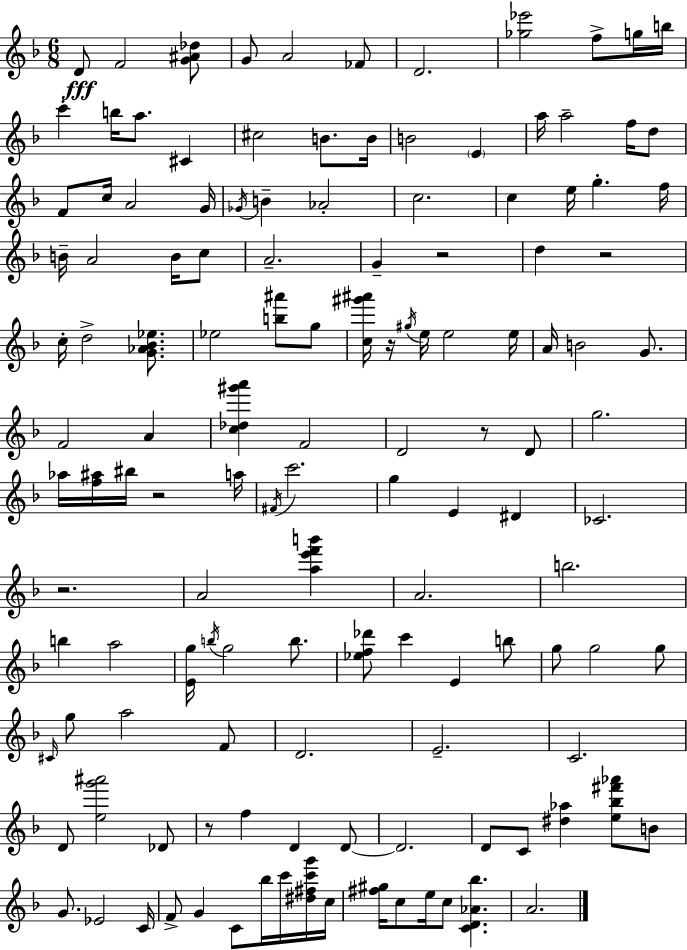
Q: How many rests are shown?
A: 7